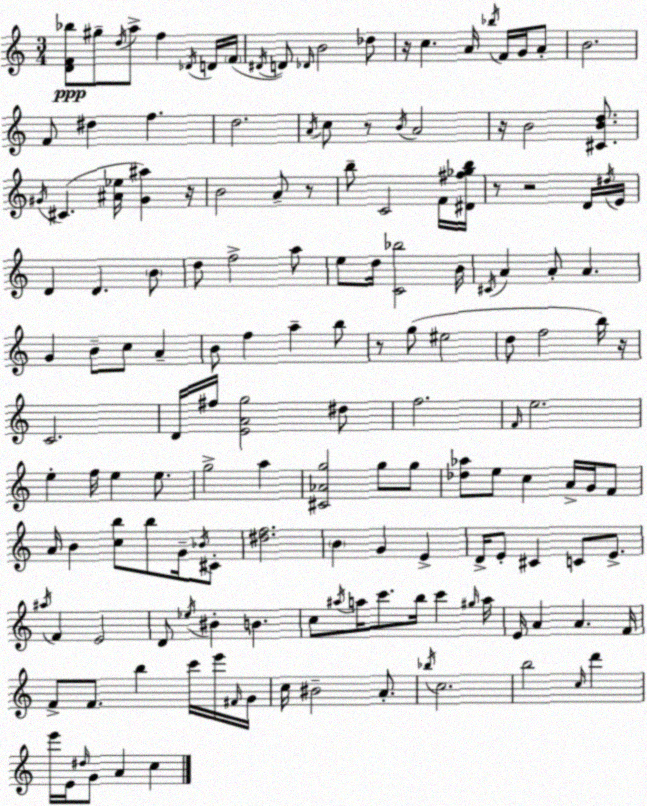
X:1
T:
M:3/4
L:1/8
K:C
!ppp![DF_b] !tenuto!^g {/d/2} !accent!a f2 {/_D/2} =D/2 (F/2 | {/^D/2} =D) {_D/2} B4 _d | z/2 c3 A/2 {/_b/2} F/2 G/2 .A | B6 |
F ^d2 f3 | d6 | {/A/2} c z {/B/2} A4 | z/2 B4 [^CBd]3/2 |
{/^G/2} (^C3 [^A_e]/2 [^G^a]2) z/2 | B4 !tenuto!A z | !tenuto!b C4 F/2 [^D^f_gb]/2 | z z4 D/2 {/^d/2} E/2 |
D2 D3 B | d !accent!f4 a | e d/2 [C_b]4 =B/2 | {/^C/2} A2 .A A3 |
G2 !tenuto!B c !tenuto!A2 | B f2 !tenuto!a2 b | z (g ^e4 | d f4 b/2) z/2 |
C6 | D/2 ^f/2 [EAg]4 ^d | f6 | {F/2} e6 |
.e2 f/2 e2 e3/2 | !accent!g4 a2 | [^C_Ag]4 g g | [_d_a] e c2 !accent!=A/2 G/2 F |
A/2 B2 [cb] b !tenuto!G/2 {/_B/2} .^C | [^df]6 | B2 G2 !accent!E2 | !accent!D/2 .E ^C2 =C !accent!E3/2 |
{/^a/2} F2 E4 | D {/_e/2} .^B2 =B3 | c {/^a/2} =a/2 c'3/2 b/2 c'2 {^g/2} =a/2 | E/2 A2 A3 F/2 |
!accent!F F3/2 b2 c'/2 e'/2 {^F/2} G/2 | c/2 !tenuto!^B4 .A3/2 | {/_b/2} c6 | b4 {c/2} d'2 |
e'/2 E/2 {^d/2} G A2 c2 |]